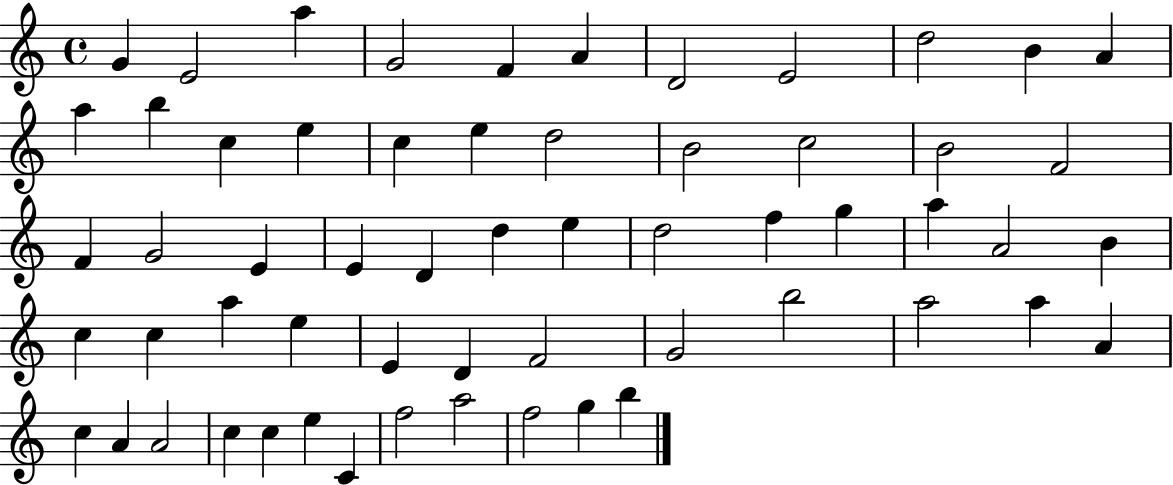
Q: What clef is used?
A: treble